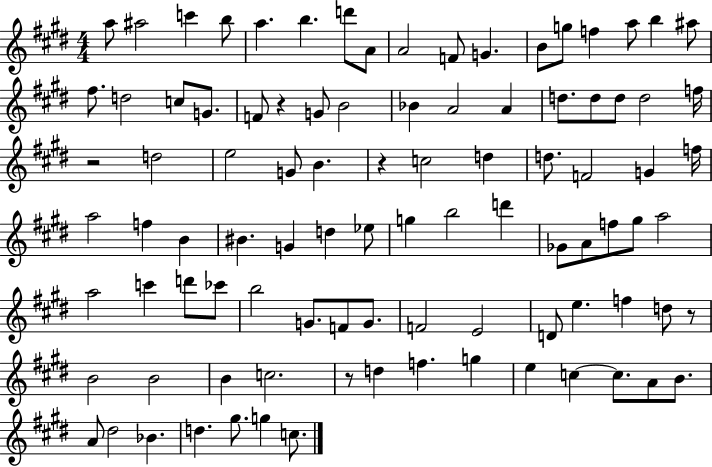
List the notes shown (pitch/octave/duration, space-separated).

A5/e A#5/h C6/q B5/e A5/q. B5/q. D6/e A4/e A4/h F4/e G4/q. B4/e G5/e F5/q A5/e B5/q A#5/e F#5/e. D5/h C5/e G4/e. F4/e R/q G4/e B4/h Bb4/q A4/h A4/q D5/e. D5/e D5/e D5/h F5/s R/h D5/h E5/h G4/e B4/q. R/q C5/h D5/q D5/e. F4/h G4/q F5/s A5/h F5/q B4/q B#4/q. G4/q D5/q Eb5/e G5/q B5/h D6/q Gb4/e A4/e F5/e G#5/e A5/h A5/h C6/q D6/e Cb6/e B5/h G4/e. F4/e G4/e. F4/h E4/h D4/e E5/q. F5/q D5/e R/e B4/h B4/h B4/q C5/h. R/e D5/q F5/q. G5/q E5/q C5/q C5/e. A4/e B4/e. A4/e D#5/h Bb4/q. D5/q. G#5/e. G5/q C5/e.